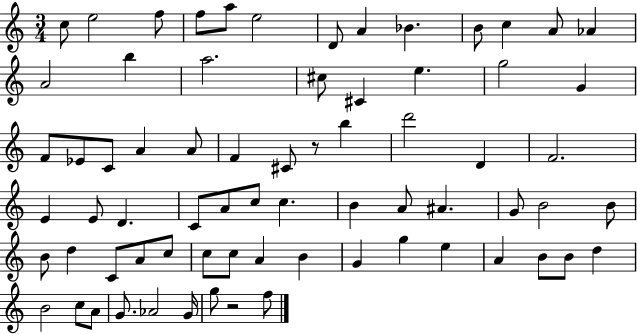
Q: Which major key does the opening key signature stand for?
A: C major